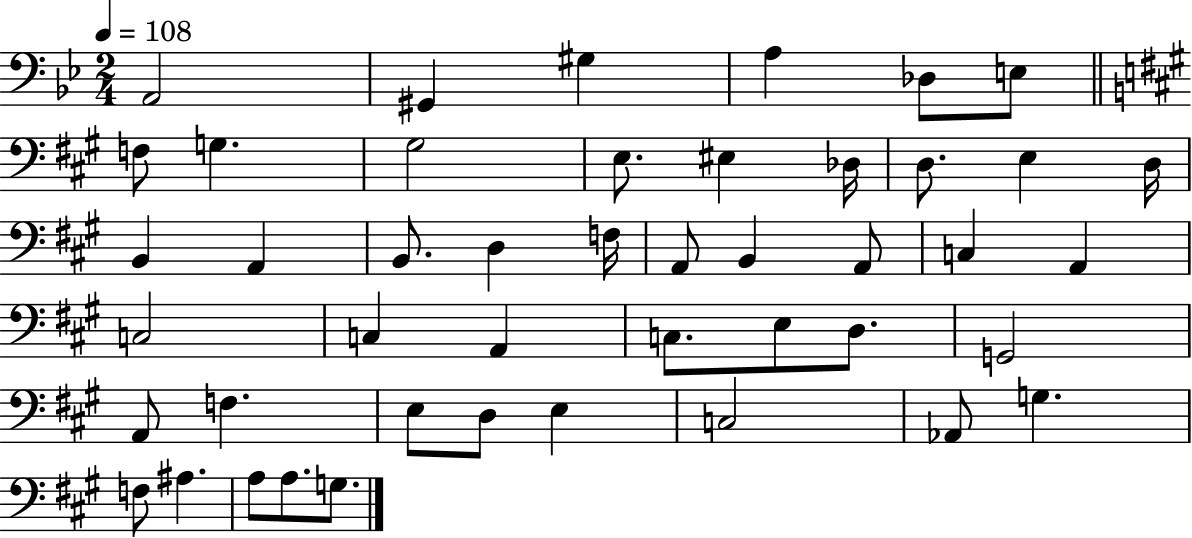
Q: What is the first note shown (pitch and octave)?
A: A2